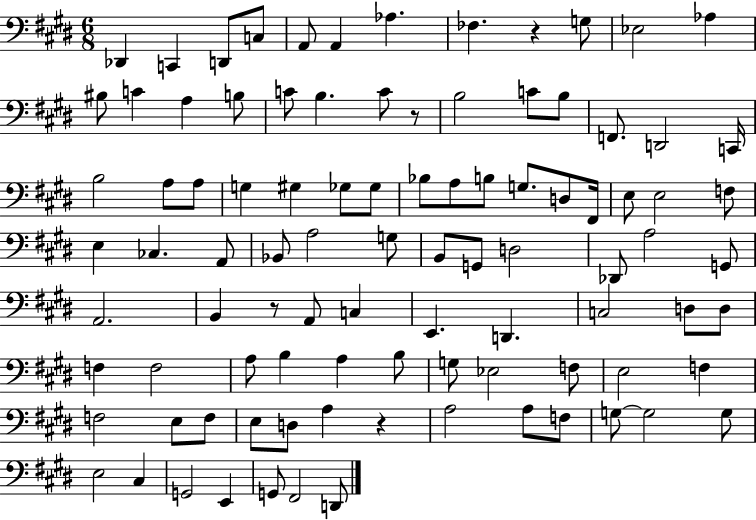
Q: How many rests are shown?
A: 4